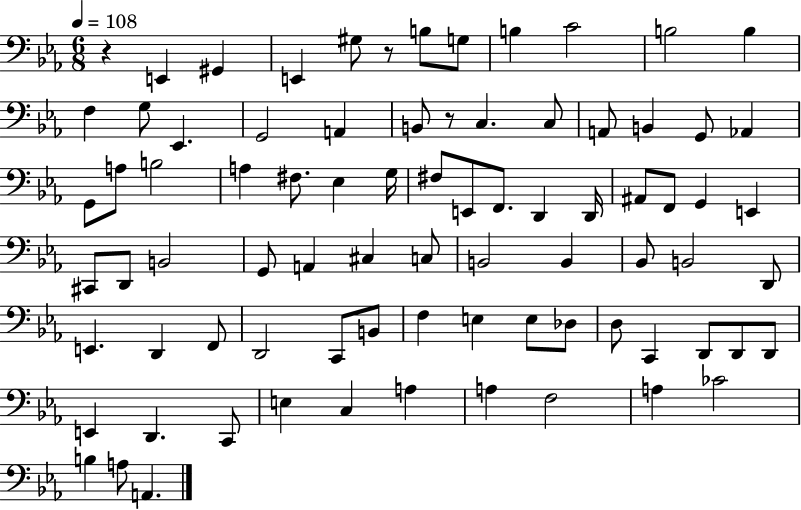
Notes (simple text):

R/q E2/q G#2/q E2/q G#3/e R/e B3/e G3/e B3/q C4/h B3/h B3/q F3/q G3/e Eb2/q. G2/h A2/q B2/e R/e C3/q. C3/e A2/e B2/q G2/e Ab2/q G2/e A3/e B3/h A3/q F#3/e. Eb3/q G3/s F#3/e E2/e F2/e. D2/q D2/s A#2/e F2/e G2/q E2/q C#2/e D2/e B2/h G2/e A2/q C#3/q C3/e B2/h B2/q Bb2/e B2/h D2/e E2/q. D2/q F2/e D2/h C2/e B2/e F3/q E3/q E3/e Db3/e D3/e C2/q D2/e D2/e D2/e E2/q D2/q. C2/e E3/q C3/q A3/q A3/q F3/h A3/q Cb4/h B3/q A3/e A2/q.